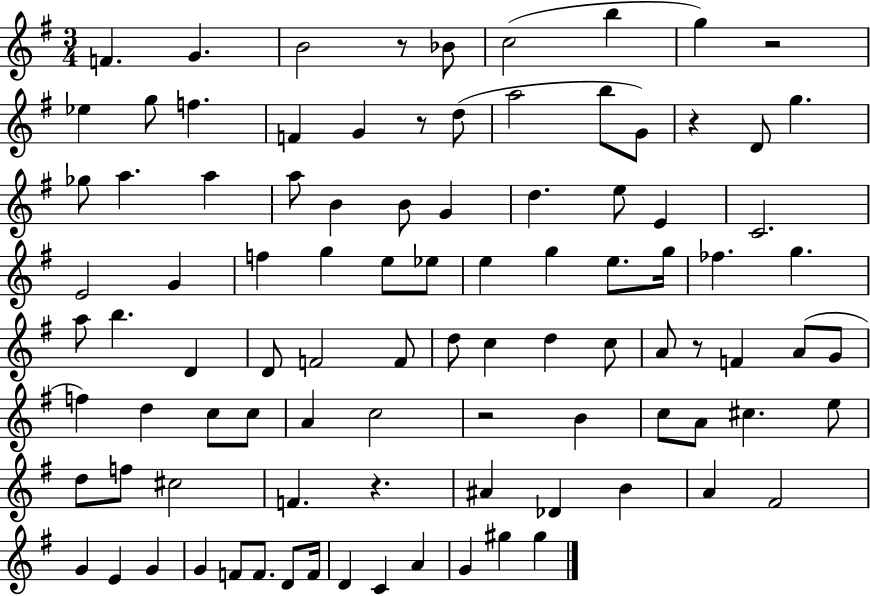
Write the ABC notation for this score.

X:1
T:
M:3/4
L:1/8
K:G
=F3 G3 | B4 z _B | (c4 b2 | g2) z4 |
_e2 g =f3 | =F2 G2 z (d | a4 b G) | z2 D g3 |
_g a3 a2 | a B2 B G2 | d3 e E2 | C6 |
E4 G2 | =f2 g2 e _e | e2 g2 e3/2 g/2 | _f3 g3 |
a b3 D2 | D =F4 =F | d c2 d2 c | A z =F2 (A G |
=f2) d2 c c | A2 c4 | z4 B2 | c A ^c3 e |
d =f ^c4 | =F3 z3 | ^A2 _D2 B2 | A2 F4 |
G2 E2 G2 | G2 =F =F3/2 D =F/2 | D2 C2 A2 | G2 ^g2 ^g2 |]